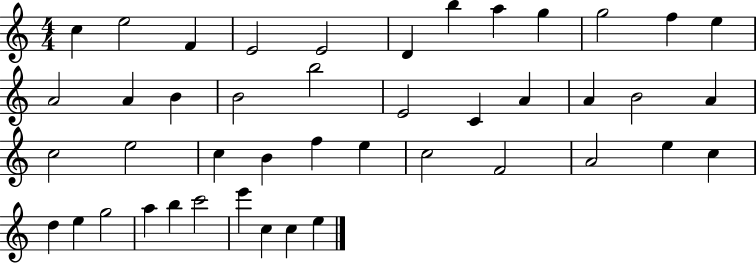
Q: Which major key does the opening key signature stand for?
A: C major